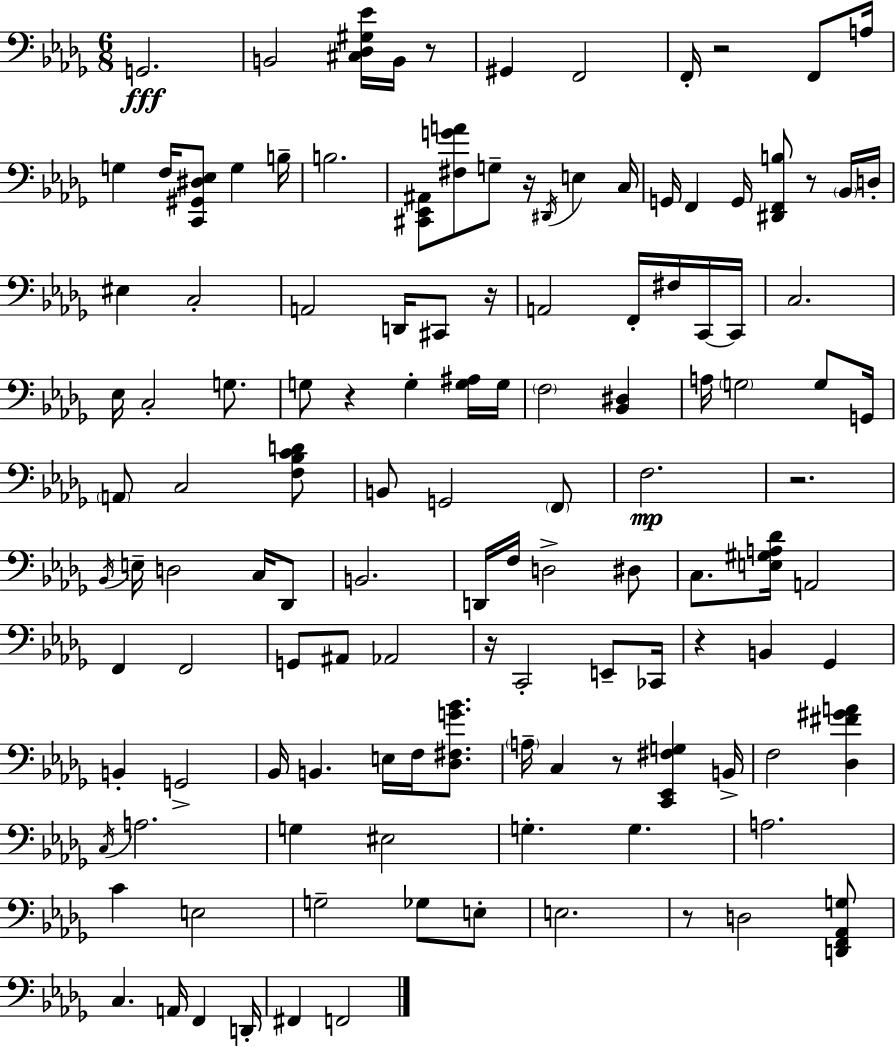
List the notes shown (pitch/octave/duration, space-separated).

G2/h. B2/h [C#3,Db3,G#3,Eb4]/s B2/s R/e G#2/q F2/h F2/s R/h F2/e A3/s G3/q F3/s [C2,G#2,D#3,Eb3]/e G3/q B3/s B3/h. [C#2,Eb2,A#2]/e [F#3,G4,A4]/e G3/e R/s {D#2/s} E3/q C3/s G2/s F2/q G2/s [D#2,F2,B3]/e R/e Bb2/s D3/s E#3/q C3/h A2/h D2/s C#2/e R/s A2/h F2/s F#3/s C2/s C2/s C3/h. Eb3/s C3/h G3/e. G3/e R/q G3/q [G3,A#3]/s G3/s F3/h [Bb2,D#3]/q A3/s G3/h G3/e G2/s A2/e C3/h [F3,Bb3,C4,D4]/e B2/e G2/h F2/e F3/h. R/h. {Bb2/s} E3/s D3/h C3/s Db2/e B2/h. D2/s F3/s D3/h D#3/e C3/e. [E3,G#3,A3,Db4]/s A2/h F2/q F2/h G2/e A#2/e Ab2/h R/s C2/h E2/e Cb2/s R/q B2/q Gb2/q B2/q G2/h Bb2/s B2/q. E3/s F3/s [Db3,F#3,G4,Bb4]/e. A3/s C3/q R/e [C2,Eb2,F#3,G3]/q B2/s F3/h [Db3,F#4,G#4,A4]/q {C3/s} A3/h. G3/q E#3/h G3/q. G3/q. A3/h. C4/q E3/h G3/h Gb3/e E3/e E3/h. R/e D3/h [D2,F2,Ab2,G3]/e C3/q. A2/s F2/q D2/s F#2/q F2/h